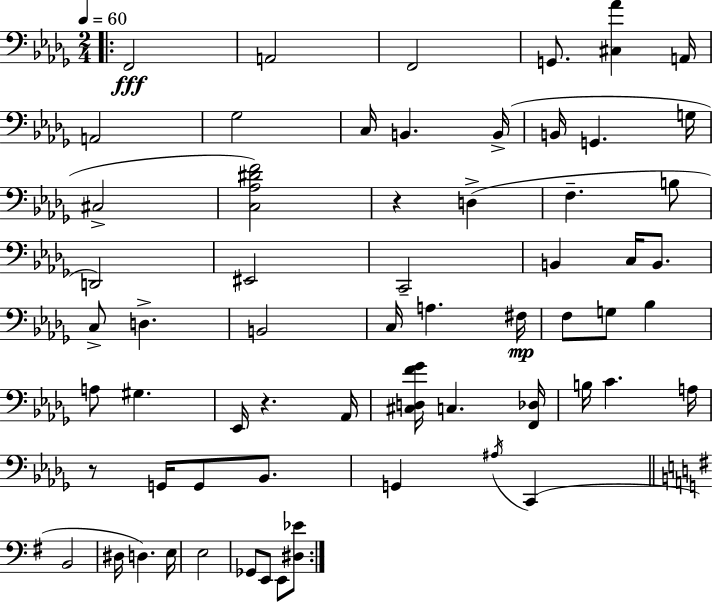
F2/h A2/h F2/h G2/e. [C#3,Ab4]/q A2/s A2/h Gb3/h C3/s B2/q. B2/s B2/s G2/q. G3/s C#3/h [C3,Ab3,D#4,F4]/h R/q D3/q F3/q. B3/e D2/h E#2/h C2/h B2/q C3/s B2/e. C3/e D3/q. B2/h C3/s A3/q. F#3/s F3/e G3/e Bb3/q A3/e G#3/q. Eb2/s R/q. Ab2/s [C#3,D3,F4,Gb4]/s C3/q. [F2,Db3]/s B3/s C4/q. A3/s R/e G2/s G2/e Bb2/e. G2/q {A#3/s} C2/q B2/h D#3/s D3/q. E3/s E3/h Gb2/e E2/e E2/e [D#3,Eb4]/e